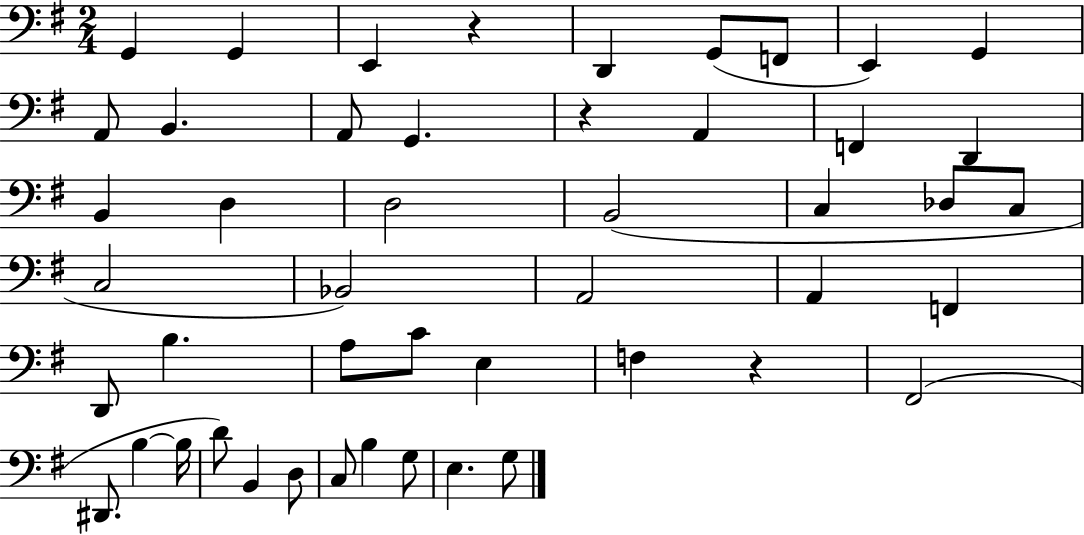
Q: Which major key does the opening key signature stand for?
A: G major